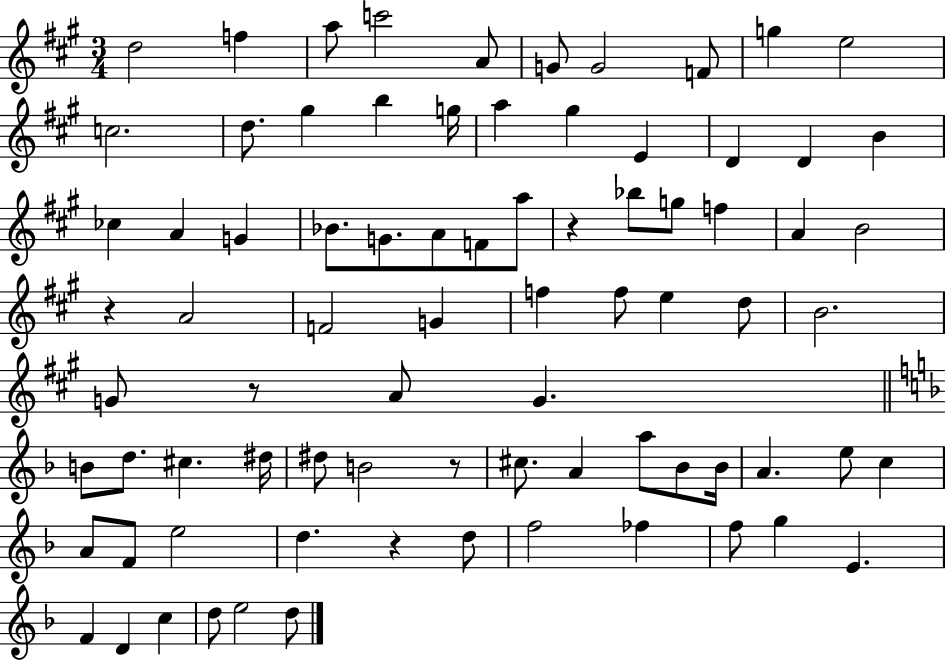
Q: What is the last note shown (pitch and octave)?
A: D5